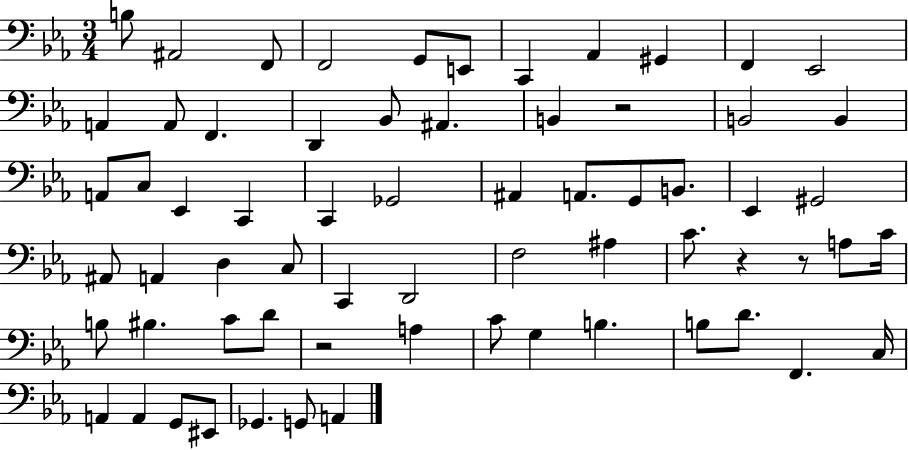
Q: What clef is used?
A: bass